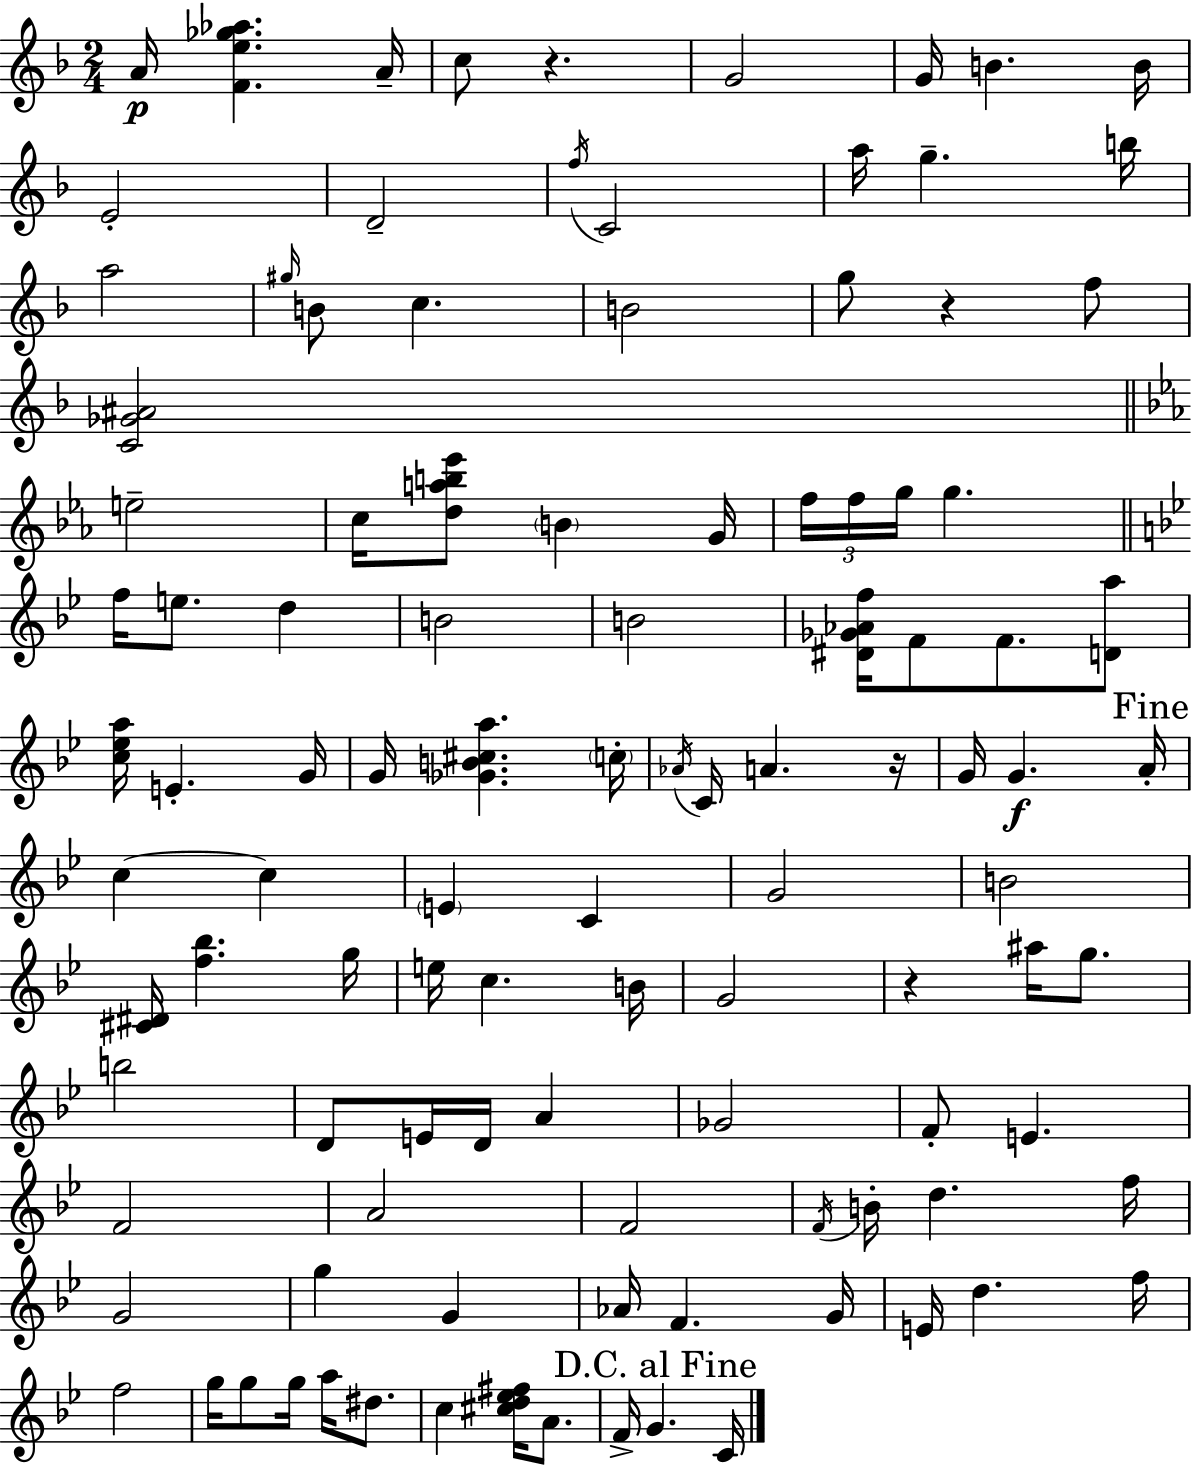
{
  \clef treble
  \numericTimeSignature
  \time 2/4
  \key f \major
  a'16\p <f' e'' ges'' aes''>4. a'16-- | c''8 r4. | g'2 | g'16 b'4. b'16 | \break e'2-. | d'2-- | \acciaccatura { f''16 } c'2 | a''16 g''4.-- b''16 | \break a''2 | \grace { gis''16 } b'8 c''4. | b'2 | g''8 r4 f''8 | \break <c' ges' ais'>2 | \bar "||" \break \key c \minor e''2-- | c''16 <d'' a'' b'' ees'''>8 \parenthesize b'4 g'16 | \tuplet 3/2 { f''16 f''16 g''16 } g''4. | \bar "||" \break \key bes \major f''16 e''8. d''4 | b'2 | b'2 | <dis' ges' aes' f''>16 f'8 f'8. <d' a''>8 | \break <c'' ees'' a''>16 e'4.-. g'16 | g'16 <ges' b' cis'' a''>4. \parenthesize c''16-. | \acciaccatura { aes'16 } c'16 a'4. r16 | g'16 g'4.\f a'16-. | \break \once \override Score.RehearsalMark.break-visibility = #begin-of-line-invisible \once \override Score.RehearsalMark.self-alignment-X = #RIGHT \mark "Fine" c''4~ c''4 | \parenthesize e'4 c'4 | g'2 | b'2 | \break <cis' dis'>16 <f'' bes''>4. g''16 | e''16 c''4. b'16 | g'2 | r4 ais''16 g''8. | \break b''2 | d'8 e'16 d'16 a'4 | ges'2 | f'8-. e'4. | \break f'2 | a'2 | f'2 | \acciaccatura { f'16 } b'16-. d''4. f''16 | \break g'2 | g''4 g'4 | aes'16 f'4. g'16 | e'16 d''4. f''16 | \break f''2 | g''16 g''8 g''16 a''16 dis''8. | c''4 <cis'' d'' ees'' fis''>16 a'8. | f'16-> g'4. c'16 | \break \once \override Score.RehearsalMark.break-visibility = #begin-of-line-invisible \once \override Score.RehearsalMark.self-alignment-X = #RIGHT \mark "D.C. al Fine" \bar "|."
}